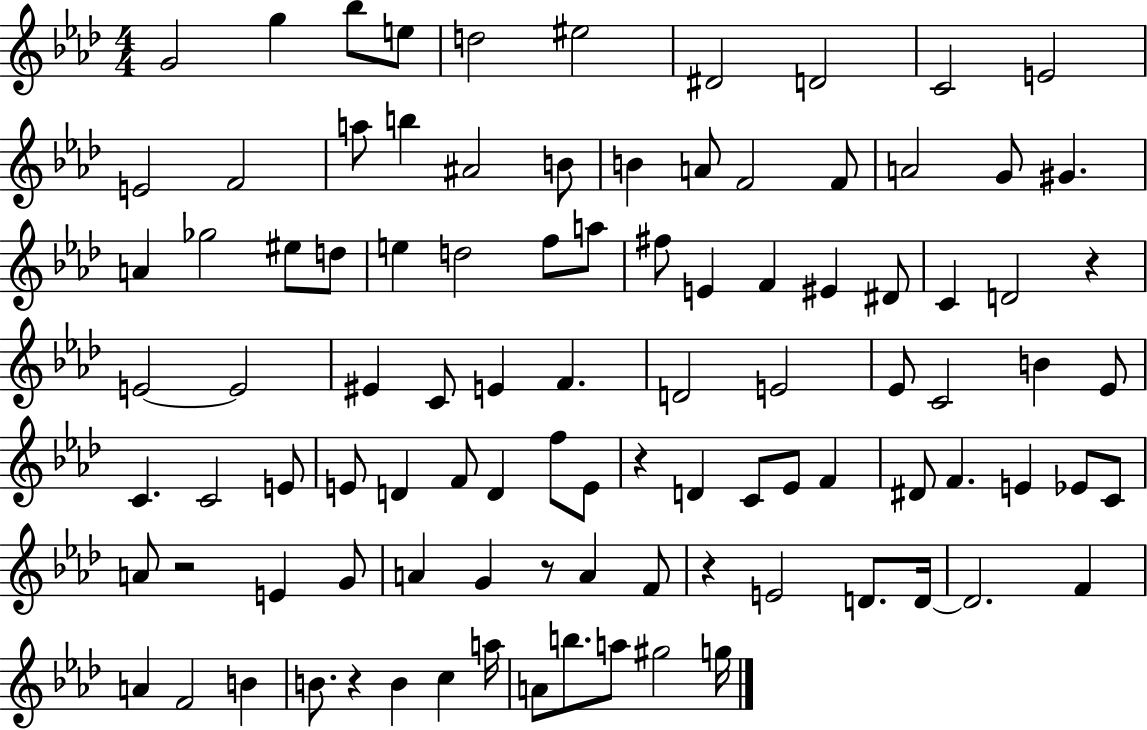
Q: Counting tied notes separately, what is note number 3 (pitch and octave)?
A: Bb5